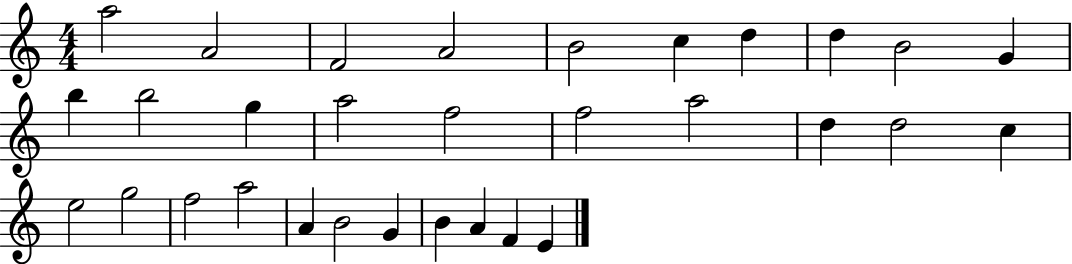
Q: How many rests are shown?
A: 0